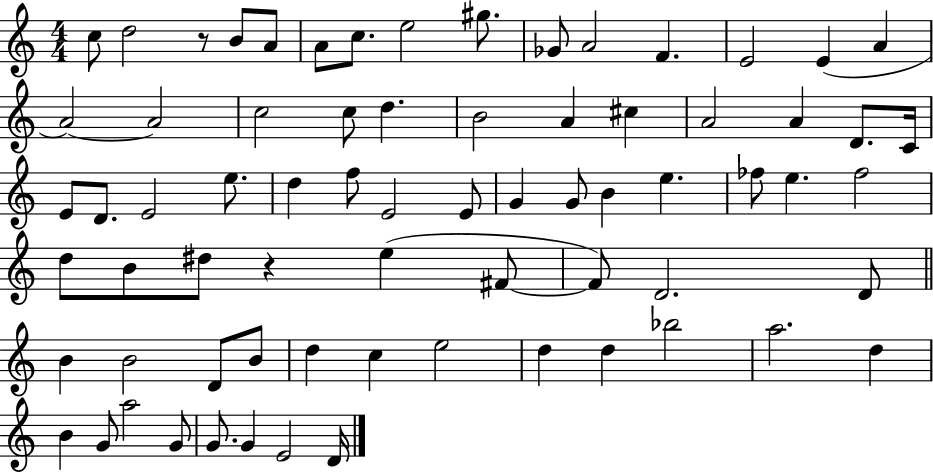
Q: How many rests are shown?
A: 2